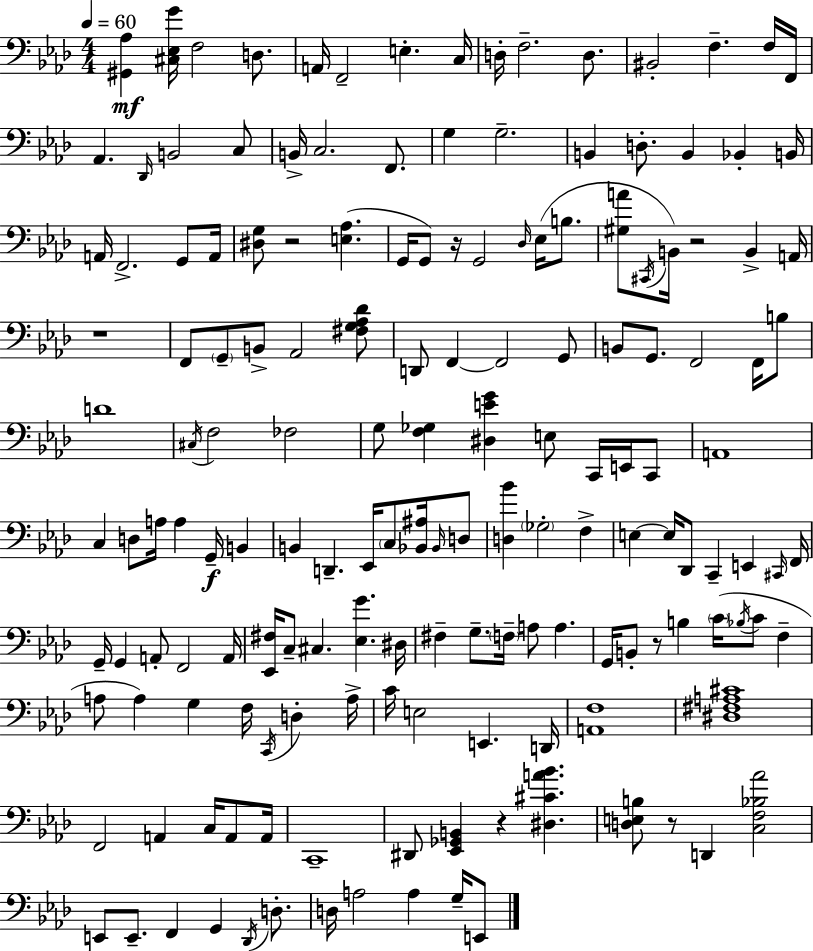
[G#2,Ab3]/q [C#3,Eb3,G4]/s F3/h D3/e. A2/s F2/h E3/q. C3/s D3/s F3/h. D3/e. B#2/h F3/q. F3/s F2/s Ab2/q. {Db2/s} B2/h C3/e B2/s C3/h. F2/e. G3/q G3/h. B2/q D3/e. B2/q Bb2/q B2/s A2/s F2/h. G2/e A2/s [D#3,G3]/e R/h [E3,Ab3]/q. G2/s G2/e R/s G2/h {Db3/s} Eb3/s B3/e. [G#3,A4]/e {C#2/s} B2/s R/h B2/q A2/s R/w F2/e G2/e B2/e Ab2/h [F#3,G3,Ab3,Db4]/e D2/e F2/q F2/h G2/e B2/e G2/e. F2/h F2/s B3/e D4/w {C#3/s} F3/h Fb3/h G3/e [F3,Gb3]/q [D#3,E4,G4]/q E3/e C2/s E2/s C2/e A2/w C3/q D3/e A3/s A3/q G2/s B2/q B2/q D2/q. Eb2/s C3/e [Bb2,A#3]/s {Bb2/s} D3/e [D3,Bb4]/q Gb3/h F3/q E3/q E3/s Db2/e C2/q E2/q {C#2/s} F2/s G2/s G2/q A2/e F2/h A2/s [Eb2,F#3]/s C3/e C#3/q. [Eb3,G4]/q. D#3/s F#3/q G3/e. F3/s A3/e A3/q. G2/s B2/e R/e B3/q C4/s {Bb3/s} C4/e F3/q A3/e A3/q G3/q F3/s {C2/s} D3/q A3/s C4/s E3/h E2/q. D2/s [A2,F3]/w [D#3,F#3,A3,C#4]/w F2/h A2/q C3/s A2/e A2/s C2/w D#2/e [Eb2,Gb2,B2]/q R/q [D#3,C#4,A4,Bb4]/q. [D3,E3,B3]/e R/e D2/q [C3,F3,Bb3,Ab4]/h E2/e E2/e. F2/q G2/q {Db2/s} D3/e. D3/s A3/h A3/q G3/s E2/e